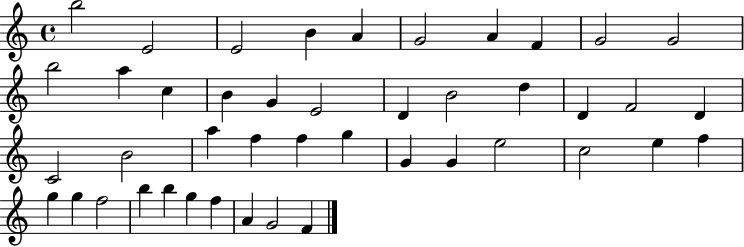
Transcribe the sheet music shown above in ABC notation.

X:1
T:
M:C
L:1/8
K:C
b4 E4 | E4 B2 A2 | G4 A2 F2 | G4 G4 |
b4 a2 c2 | B2 G2 E4 | D2 B4 d2 | D2 F4 D2 |
C4 B4 | a2 f2 f2 g2 | G2 G2 e4 | c4 e2 f2 |
g2 g2 f4 | b2 b2 g2 f2 | A2 G4 F2 |]